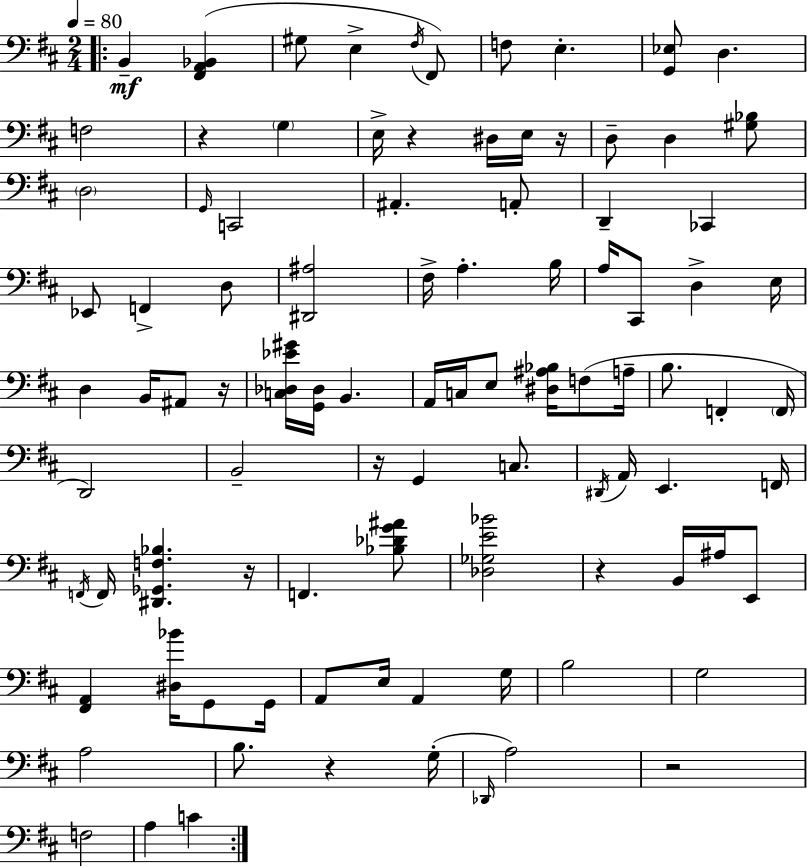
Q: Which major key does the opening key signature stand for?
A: D major